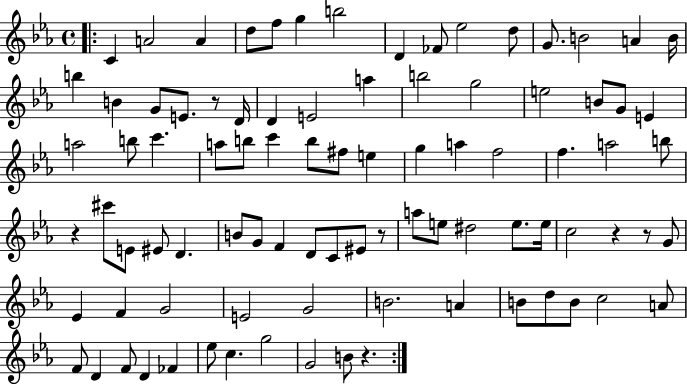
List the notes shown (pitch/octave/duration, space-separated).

C4/q A4/h A4/q D5/e F5/e G5/q B5/h D4/q Fb4/e Eb5/h D5/e G4/e. B4/h A4/q B4/s B5/q B4/q G4/e E4/e. R/e D4/s D4/q E4/h A5/q B5/h G5/h E5/h B4/e G4/e E4/q A5/h B5/e C6/q. A5/e B5/e C6/q B5/e F#5/e E5/q G5/q A5/q F5/h F5/q. A5/h B5/e R/q C#6/e E4/e E#4/e D4/q. B4/e G4/e F4/q D4/e C4/e E#4/e R/e A5/e E5/e D#5/h E5/e. E5/s C5/h R/q R/e G4/e Eb4/q F4/q G4/h E4/h G4/h B4/h. A4/q B4/e D5/e B4/e C5/h A4/e F4/e D4/q F4/e D4/q Fb4/q Eb5/e C5/q. G5/h G4/h B4/e R/q.